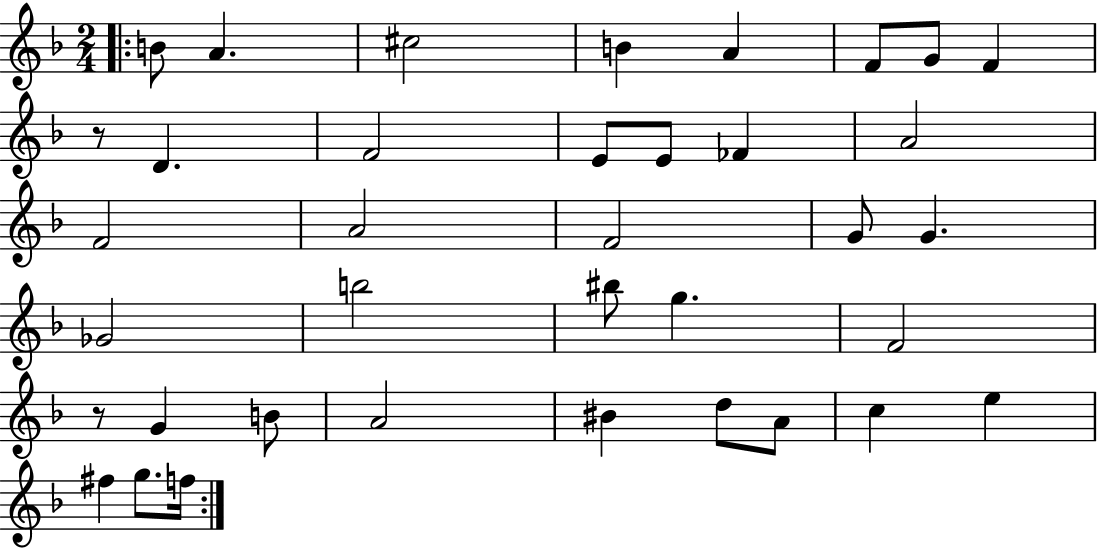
B4/e A4/q. C#5/h B4/q A4/q F4/e G4/e F4/q R/e D4/q. F4/h E4/e E4/e Fb4/q A4/h F4/h A4/h F4/h G4/e G4/q. Gb4/h B5/h B#5/e G5/q. F4/h R/e G4/q B4/e A4/h B#4/q D5/e A4/e C5/q E5/q F#5/q G5/e. F5/s